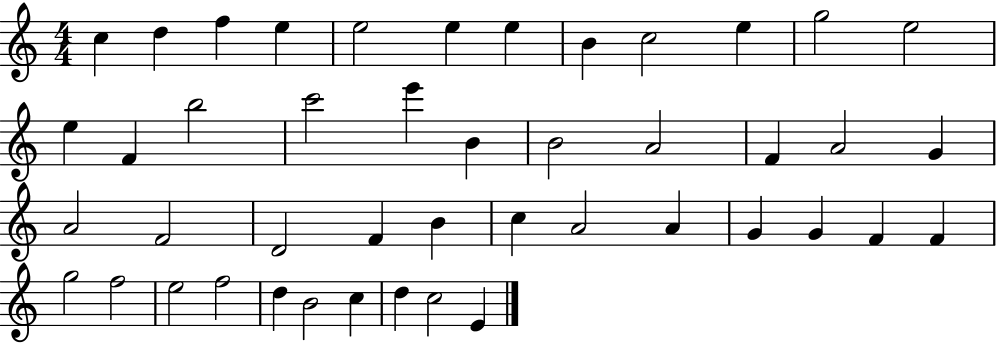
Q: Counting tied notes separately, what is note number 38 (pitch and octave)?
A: E5